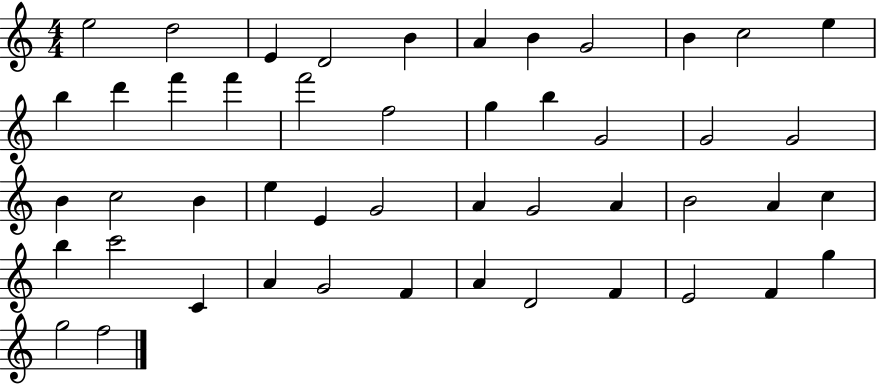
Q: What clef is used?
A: treble